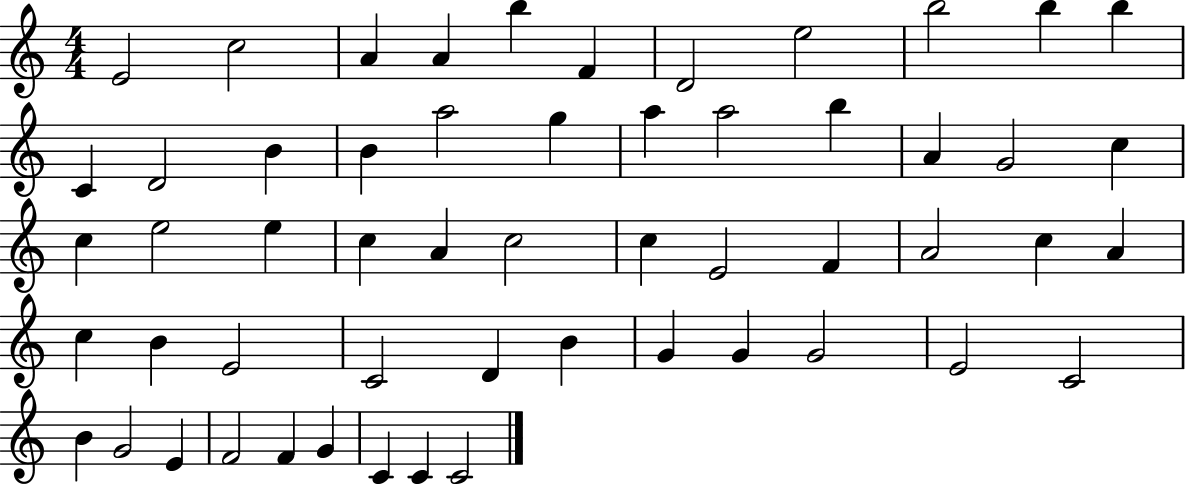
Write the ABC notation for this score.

X:1
T:
M:4/4
L:1/8
K:C
E4 c4 | A2 A2 b2 F2 | D4 e4 | b4 b2 b2 |
C2 D4 B2 | B2 a4 g2 | a2 a4 b2 | A2 G4 c2 |
c2 e4 e2 | c2 A2 c4 | c2 E4 F2 | A4 c2 A2 |
c2 B2 E4 | C4 D2 B2 | G2 G2 G4 | E4 C4 |
B2 G4 E2 | F4 F2 G2 | C2 C2 C4 |]